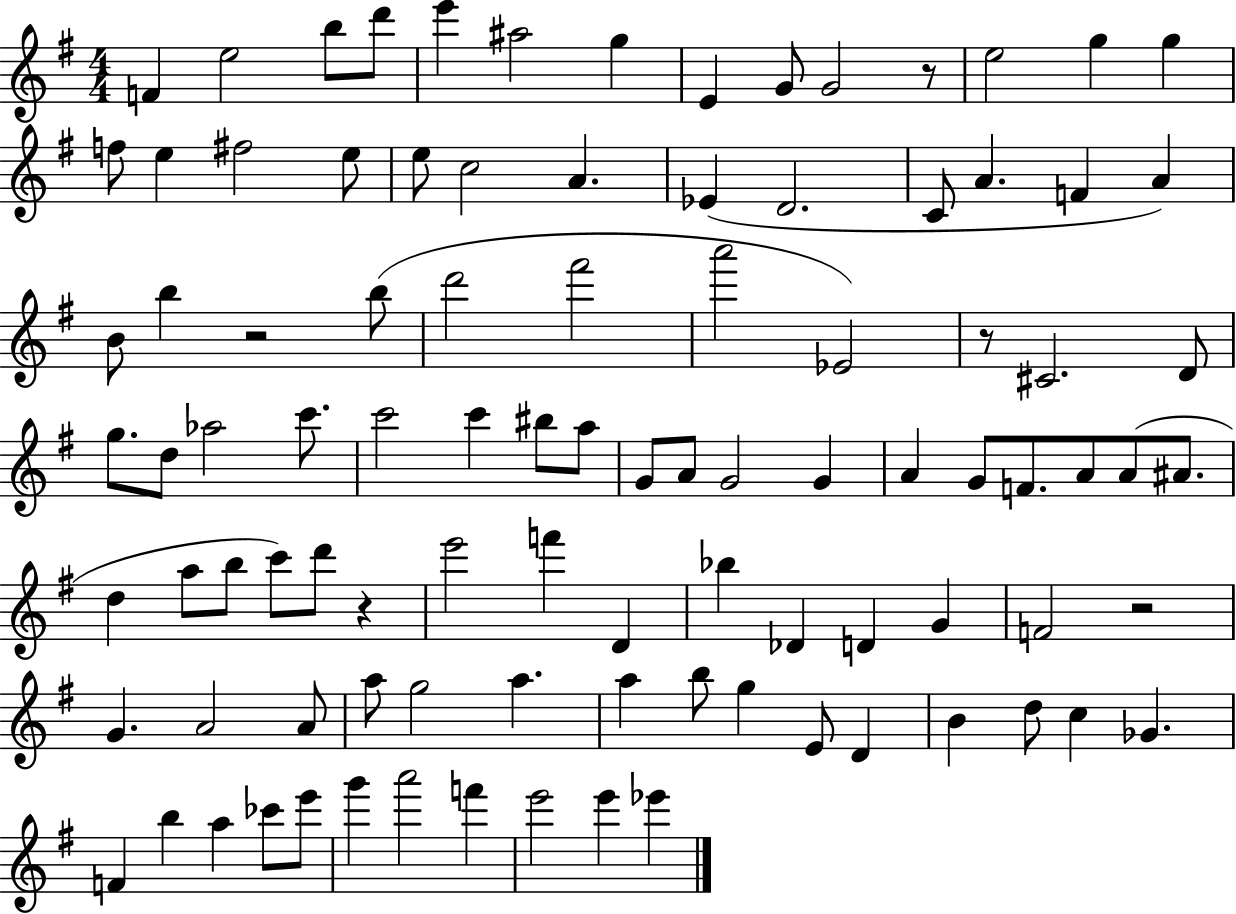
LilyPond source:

{
  \clef treble
  \numericTimeSignature
  \time 4/4
  \key g \major
  f'4 e''2 b''8 d'''8 | e'''4 ais''2 g''4 | e'4 g'8 g'2 r8 | e''2 g''4 g''4 | \break f''8 e''4 fis''2 e''8 | e''8 c''2 a'4. | ees'4( d'2. | c'8 a'4. f'4 a'4) | \break b'8 b''4 r2 b''8( | d'''2 fis'''2 | a'''2 ees'2) | r8 cis'2. d'8 | \break g''8. d''8 aes''2 c'''8. | c'''2 c'''4 bis''8 a''8 | g'8 a'8 g'2 g'4 | a'4 g'8 f'8. a'8 a'8( ais'8. | \break d''4 a''8 b''8 c'''8) d'''8 r4 | e'''2 f'''4 d'4 | bes''4 des'4 d'4 g'4 | f'2 r2 | \break g'4. a'2 a'8 | a''8 g''2 a''4. | a''4 b''8 g''4 e'8 d'4 | b'4 d''8 c''4 ges'4. | \break f'4 b''4 a''4 ces'''8 e'''8 | g'''4 a'''2 f'''4 | e'''2 e'''4 ees'''4 | \bar "|."
}